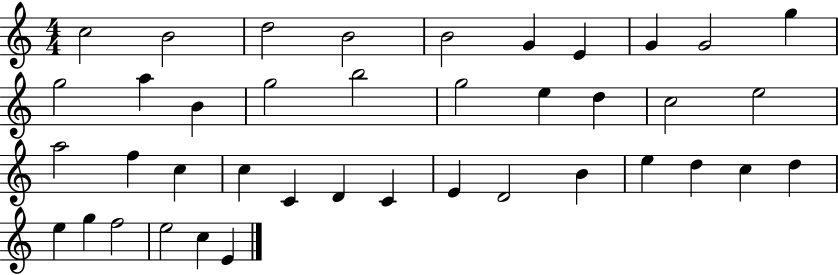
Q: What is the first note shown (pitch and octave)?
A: C5